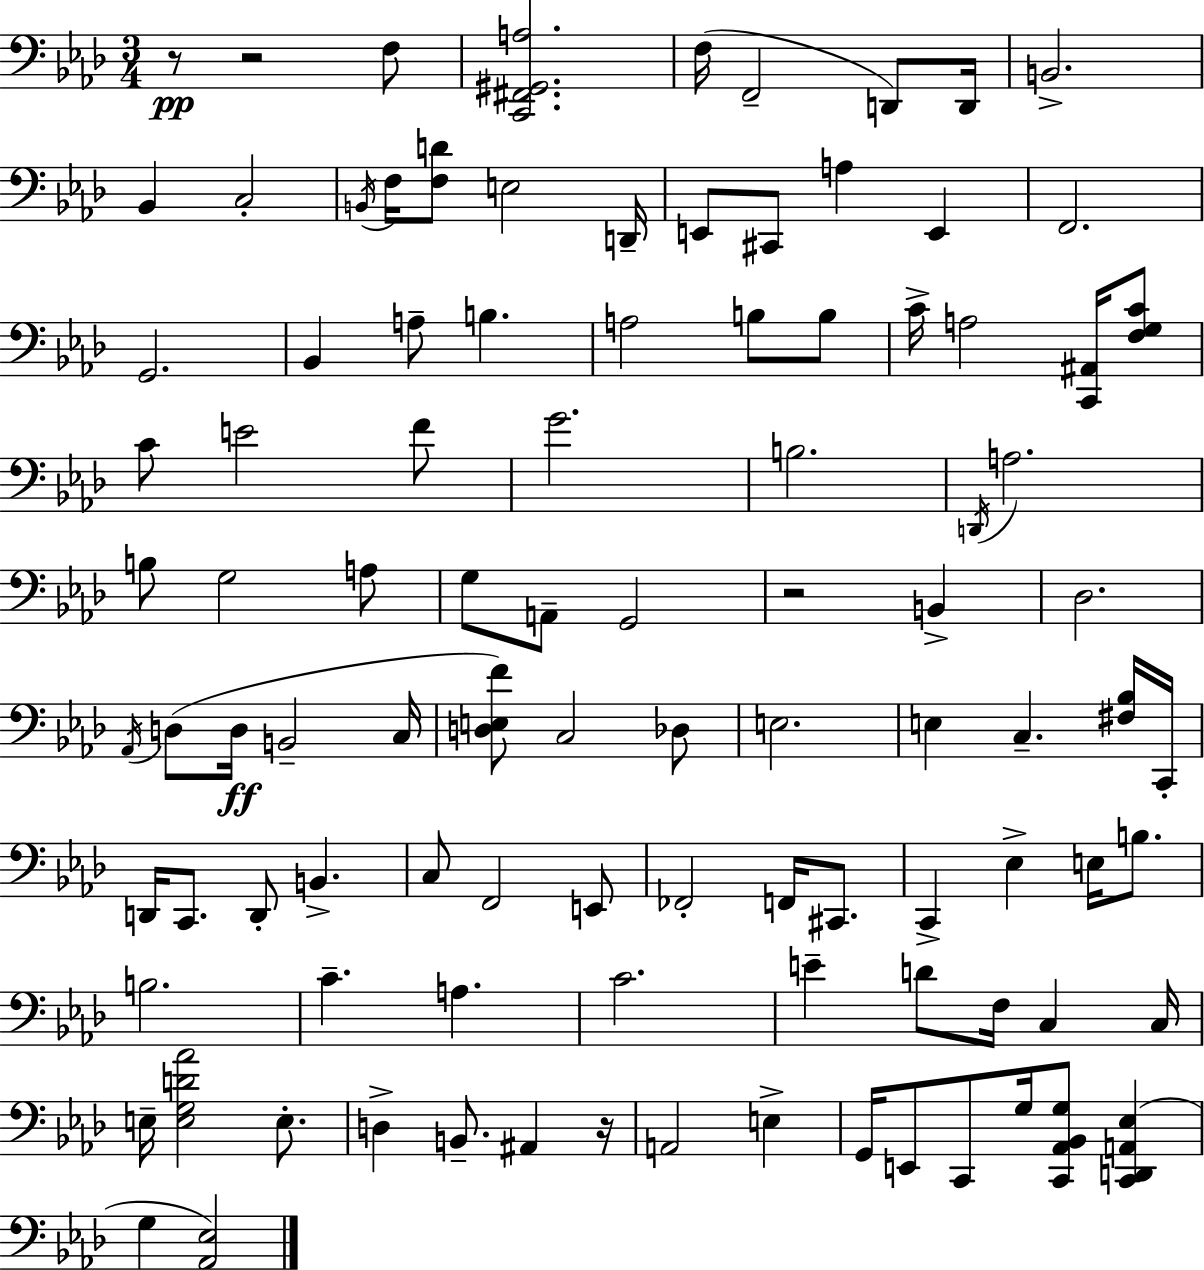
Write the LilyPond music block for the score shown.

{
  \clef bass
  \numericTimeSignature
  \time 3/4
  \key aes \major
  r8\pp r2 f8 | <c, fis, gis, a>2. | f16( f,2-- d,8) d,16 | b,2.-> | \break bes,4 c2-. | \acciaccatura { b,16 } f16 <f d'>8 e2 d,16-- | e,8 cis,8 a4 e,4 | f,2. | \break g,2. | bes,4 a8-- b4. | a2 b8 b8 | c'16-> a2 <c, ais,>16 <f g c'>8 | \break c'8 e'2 f'8 | g'2. | b2. | \acciaccatura { d,16 } a2. | \break b8 g2 a8 | g8 a,8-- g,2 | r2 b,4-> | des2. | \break \acciaccatura { aes,16 }( d8 d16\ff b,2-- c16 | <d e f'>8) c2 des8 | e2. | e4 c4.-- <fis bes>16 c,16-. | \break d,16 c,8. d,8-. b,4.-> | c8 f,2 e,8 | fes,2-. f,16 cis,8. | c,4-> ees4-> e16 b8. | \break b2. | c'4.-- a4. | c'2. | e'4-- d'8 f16 c4 c16 | \break e16-- <e g d' aes'>2 e8.-. | d4-> b,8.-- ais,4 r16 | a,2 e4-> | g,16 e,8 c,8 g16 <c, aes, bes, g>8 <c, d, a, ees>4( | \break g4 <aes, ees>2) | \bar "|."
}